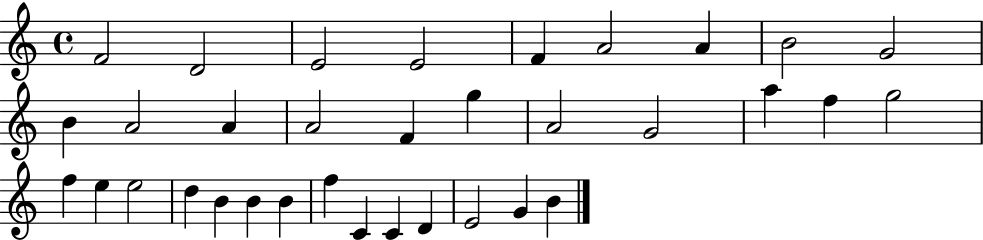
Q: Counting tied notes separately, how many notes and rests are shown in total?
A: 34